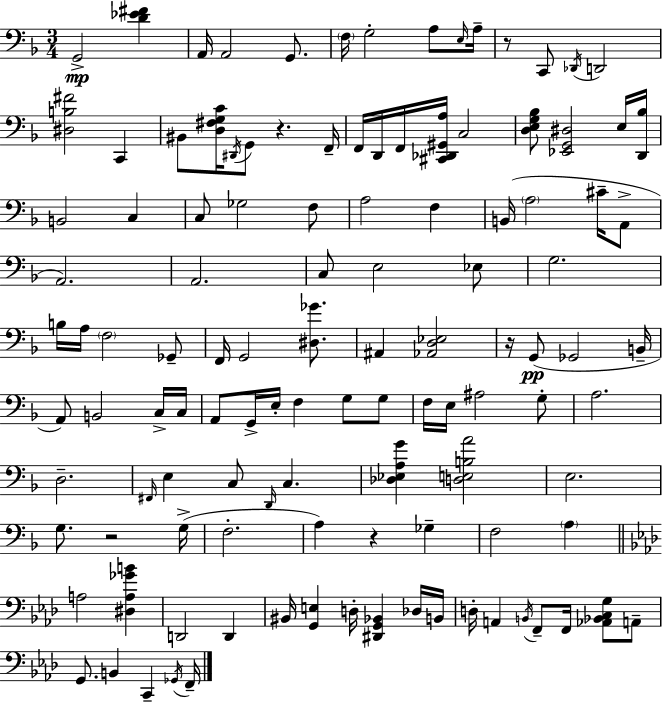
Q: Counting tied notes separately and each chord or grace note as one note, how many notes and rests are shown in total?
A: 116